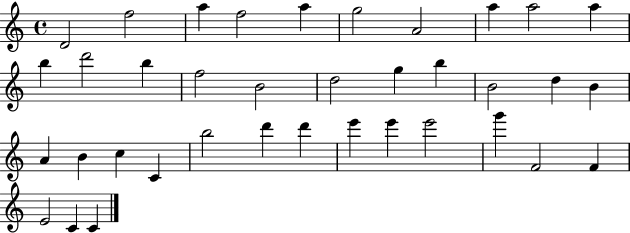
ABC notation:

X:1
T:
M:C
L:1/8
K:C
D4 f4 | a2 f4 a2 | g4 A4 | a2 a4 a2 |
b2 d'4 b2 | f4 B4 | d4 g2 b2 | B4 d2 B2 |
A2 B2 c2 C2 | b4 d'2 d'2 | e'2 e'2 e'4 | g'2 F4 F2 |
E4 C2 C2 |]